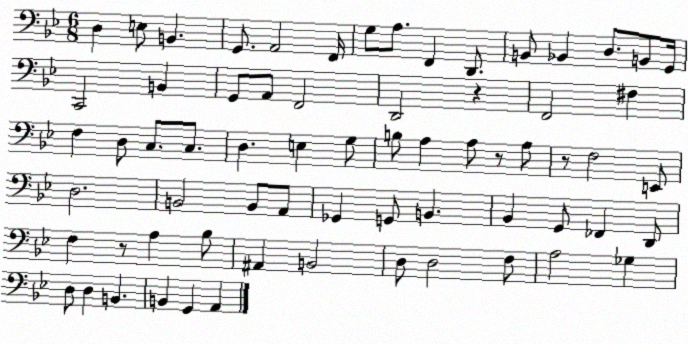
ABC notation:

X:1
T:
M:6/8
L:1/8
K:Bb clef=bass
D,2 =E, =B,,3 | G,,3/2 A,,4 F,,/2 | G, A,3/2 F,,2 D,,3/2 | =B,, _B,,2 D,3/2 =B,, G,,/2 |
C,,4 =B,,2 | G,, A,, F,,4 | D,,4 z2 | F,,4 ^F,2 |
F,2 D, C,3/2 C,3/2 | D,3 =E,2 G, | =B, A,2 A, z A, | z F,4 =E,, |
D,6 | =B,,4 =B,, A,, | _G,,2 =G,, =B,,3 | B,,2 G,, _F,,2 D,, |
F,2 z A,2 B, | ^A,,2 =B,,4 | D, D,4 F, | A,4 _G,2 |
D, D,2 =B,,3 | =B,,2 G,,2 A,,2 |]